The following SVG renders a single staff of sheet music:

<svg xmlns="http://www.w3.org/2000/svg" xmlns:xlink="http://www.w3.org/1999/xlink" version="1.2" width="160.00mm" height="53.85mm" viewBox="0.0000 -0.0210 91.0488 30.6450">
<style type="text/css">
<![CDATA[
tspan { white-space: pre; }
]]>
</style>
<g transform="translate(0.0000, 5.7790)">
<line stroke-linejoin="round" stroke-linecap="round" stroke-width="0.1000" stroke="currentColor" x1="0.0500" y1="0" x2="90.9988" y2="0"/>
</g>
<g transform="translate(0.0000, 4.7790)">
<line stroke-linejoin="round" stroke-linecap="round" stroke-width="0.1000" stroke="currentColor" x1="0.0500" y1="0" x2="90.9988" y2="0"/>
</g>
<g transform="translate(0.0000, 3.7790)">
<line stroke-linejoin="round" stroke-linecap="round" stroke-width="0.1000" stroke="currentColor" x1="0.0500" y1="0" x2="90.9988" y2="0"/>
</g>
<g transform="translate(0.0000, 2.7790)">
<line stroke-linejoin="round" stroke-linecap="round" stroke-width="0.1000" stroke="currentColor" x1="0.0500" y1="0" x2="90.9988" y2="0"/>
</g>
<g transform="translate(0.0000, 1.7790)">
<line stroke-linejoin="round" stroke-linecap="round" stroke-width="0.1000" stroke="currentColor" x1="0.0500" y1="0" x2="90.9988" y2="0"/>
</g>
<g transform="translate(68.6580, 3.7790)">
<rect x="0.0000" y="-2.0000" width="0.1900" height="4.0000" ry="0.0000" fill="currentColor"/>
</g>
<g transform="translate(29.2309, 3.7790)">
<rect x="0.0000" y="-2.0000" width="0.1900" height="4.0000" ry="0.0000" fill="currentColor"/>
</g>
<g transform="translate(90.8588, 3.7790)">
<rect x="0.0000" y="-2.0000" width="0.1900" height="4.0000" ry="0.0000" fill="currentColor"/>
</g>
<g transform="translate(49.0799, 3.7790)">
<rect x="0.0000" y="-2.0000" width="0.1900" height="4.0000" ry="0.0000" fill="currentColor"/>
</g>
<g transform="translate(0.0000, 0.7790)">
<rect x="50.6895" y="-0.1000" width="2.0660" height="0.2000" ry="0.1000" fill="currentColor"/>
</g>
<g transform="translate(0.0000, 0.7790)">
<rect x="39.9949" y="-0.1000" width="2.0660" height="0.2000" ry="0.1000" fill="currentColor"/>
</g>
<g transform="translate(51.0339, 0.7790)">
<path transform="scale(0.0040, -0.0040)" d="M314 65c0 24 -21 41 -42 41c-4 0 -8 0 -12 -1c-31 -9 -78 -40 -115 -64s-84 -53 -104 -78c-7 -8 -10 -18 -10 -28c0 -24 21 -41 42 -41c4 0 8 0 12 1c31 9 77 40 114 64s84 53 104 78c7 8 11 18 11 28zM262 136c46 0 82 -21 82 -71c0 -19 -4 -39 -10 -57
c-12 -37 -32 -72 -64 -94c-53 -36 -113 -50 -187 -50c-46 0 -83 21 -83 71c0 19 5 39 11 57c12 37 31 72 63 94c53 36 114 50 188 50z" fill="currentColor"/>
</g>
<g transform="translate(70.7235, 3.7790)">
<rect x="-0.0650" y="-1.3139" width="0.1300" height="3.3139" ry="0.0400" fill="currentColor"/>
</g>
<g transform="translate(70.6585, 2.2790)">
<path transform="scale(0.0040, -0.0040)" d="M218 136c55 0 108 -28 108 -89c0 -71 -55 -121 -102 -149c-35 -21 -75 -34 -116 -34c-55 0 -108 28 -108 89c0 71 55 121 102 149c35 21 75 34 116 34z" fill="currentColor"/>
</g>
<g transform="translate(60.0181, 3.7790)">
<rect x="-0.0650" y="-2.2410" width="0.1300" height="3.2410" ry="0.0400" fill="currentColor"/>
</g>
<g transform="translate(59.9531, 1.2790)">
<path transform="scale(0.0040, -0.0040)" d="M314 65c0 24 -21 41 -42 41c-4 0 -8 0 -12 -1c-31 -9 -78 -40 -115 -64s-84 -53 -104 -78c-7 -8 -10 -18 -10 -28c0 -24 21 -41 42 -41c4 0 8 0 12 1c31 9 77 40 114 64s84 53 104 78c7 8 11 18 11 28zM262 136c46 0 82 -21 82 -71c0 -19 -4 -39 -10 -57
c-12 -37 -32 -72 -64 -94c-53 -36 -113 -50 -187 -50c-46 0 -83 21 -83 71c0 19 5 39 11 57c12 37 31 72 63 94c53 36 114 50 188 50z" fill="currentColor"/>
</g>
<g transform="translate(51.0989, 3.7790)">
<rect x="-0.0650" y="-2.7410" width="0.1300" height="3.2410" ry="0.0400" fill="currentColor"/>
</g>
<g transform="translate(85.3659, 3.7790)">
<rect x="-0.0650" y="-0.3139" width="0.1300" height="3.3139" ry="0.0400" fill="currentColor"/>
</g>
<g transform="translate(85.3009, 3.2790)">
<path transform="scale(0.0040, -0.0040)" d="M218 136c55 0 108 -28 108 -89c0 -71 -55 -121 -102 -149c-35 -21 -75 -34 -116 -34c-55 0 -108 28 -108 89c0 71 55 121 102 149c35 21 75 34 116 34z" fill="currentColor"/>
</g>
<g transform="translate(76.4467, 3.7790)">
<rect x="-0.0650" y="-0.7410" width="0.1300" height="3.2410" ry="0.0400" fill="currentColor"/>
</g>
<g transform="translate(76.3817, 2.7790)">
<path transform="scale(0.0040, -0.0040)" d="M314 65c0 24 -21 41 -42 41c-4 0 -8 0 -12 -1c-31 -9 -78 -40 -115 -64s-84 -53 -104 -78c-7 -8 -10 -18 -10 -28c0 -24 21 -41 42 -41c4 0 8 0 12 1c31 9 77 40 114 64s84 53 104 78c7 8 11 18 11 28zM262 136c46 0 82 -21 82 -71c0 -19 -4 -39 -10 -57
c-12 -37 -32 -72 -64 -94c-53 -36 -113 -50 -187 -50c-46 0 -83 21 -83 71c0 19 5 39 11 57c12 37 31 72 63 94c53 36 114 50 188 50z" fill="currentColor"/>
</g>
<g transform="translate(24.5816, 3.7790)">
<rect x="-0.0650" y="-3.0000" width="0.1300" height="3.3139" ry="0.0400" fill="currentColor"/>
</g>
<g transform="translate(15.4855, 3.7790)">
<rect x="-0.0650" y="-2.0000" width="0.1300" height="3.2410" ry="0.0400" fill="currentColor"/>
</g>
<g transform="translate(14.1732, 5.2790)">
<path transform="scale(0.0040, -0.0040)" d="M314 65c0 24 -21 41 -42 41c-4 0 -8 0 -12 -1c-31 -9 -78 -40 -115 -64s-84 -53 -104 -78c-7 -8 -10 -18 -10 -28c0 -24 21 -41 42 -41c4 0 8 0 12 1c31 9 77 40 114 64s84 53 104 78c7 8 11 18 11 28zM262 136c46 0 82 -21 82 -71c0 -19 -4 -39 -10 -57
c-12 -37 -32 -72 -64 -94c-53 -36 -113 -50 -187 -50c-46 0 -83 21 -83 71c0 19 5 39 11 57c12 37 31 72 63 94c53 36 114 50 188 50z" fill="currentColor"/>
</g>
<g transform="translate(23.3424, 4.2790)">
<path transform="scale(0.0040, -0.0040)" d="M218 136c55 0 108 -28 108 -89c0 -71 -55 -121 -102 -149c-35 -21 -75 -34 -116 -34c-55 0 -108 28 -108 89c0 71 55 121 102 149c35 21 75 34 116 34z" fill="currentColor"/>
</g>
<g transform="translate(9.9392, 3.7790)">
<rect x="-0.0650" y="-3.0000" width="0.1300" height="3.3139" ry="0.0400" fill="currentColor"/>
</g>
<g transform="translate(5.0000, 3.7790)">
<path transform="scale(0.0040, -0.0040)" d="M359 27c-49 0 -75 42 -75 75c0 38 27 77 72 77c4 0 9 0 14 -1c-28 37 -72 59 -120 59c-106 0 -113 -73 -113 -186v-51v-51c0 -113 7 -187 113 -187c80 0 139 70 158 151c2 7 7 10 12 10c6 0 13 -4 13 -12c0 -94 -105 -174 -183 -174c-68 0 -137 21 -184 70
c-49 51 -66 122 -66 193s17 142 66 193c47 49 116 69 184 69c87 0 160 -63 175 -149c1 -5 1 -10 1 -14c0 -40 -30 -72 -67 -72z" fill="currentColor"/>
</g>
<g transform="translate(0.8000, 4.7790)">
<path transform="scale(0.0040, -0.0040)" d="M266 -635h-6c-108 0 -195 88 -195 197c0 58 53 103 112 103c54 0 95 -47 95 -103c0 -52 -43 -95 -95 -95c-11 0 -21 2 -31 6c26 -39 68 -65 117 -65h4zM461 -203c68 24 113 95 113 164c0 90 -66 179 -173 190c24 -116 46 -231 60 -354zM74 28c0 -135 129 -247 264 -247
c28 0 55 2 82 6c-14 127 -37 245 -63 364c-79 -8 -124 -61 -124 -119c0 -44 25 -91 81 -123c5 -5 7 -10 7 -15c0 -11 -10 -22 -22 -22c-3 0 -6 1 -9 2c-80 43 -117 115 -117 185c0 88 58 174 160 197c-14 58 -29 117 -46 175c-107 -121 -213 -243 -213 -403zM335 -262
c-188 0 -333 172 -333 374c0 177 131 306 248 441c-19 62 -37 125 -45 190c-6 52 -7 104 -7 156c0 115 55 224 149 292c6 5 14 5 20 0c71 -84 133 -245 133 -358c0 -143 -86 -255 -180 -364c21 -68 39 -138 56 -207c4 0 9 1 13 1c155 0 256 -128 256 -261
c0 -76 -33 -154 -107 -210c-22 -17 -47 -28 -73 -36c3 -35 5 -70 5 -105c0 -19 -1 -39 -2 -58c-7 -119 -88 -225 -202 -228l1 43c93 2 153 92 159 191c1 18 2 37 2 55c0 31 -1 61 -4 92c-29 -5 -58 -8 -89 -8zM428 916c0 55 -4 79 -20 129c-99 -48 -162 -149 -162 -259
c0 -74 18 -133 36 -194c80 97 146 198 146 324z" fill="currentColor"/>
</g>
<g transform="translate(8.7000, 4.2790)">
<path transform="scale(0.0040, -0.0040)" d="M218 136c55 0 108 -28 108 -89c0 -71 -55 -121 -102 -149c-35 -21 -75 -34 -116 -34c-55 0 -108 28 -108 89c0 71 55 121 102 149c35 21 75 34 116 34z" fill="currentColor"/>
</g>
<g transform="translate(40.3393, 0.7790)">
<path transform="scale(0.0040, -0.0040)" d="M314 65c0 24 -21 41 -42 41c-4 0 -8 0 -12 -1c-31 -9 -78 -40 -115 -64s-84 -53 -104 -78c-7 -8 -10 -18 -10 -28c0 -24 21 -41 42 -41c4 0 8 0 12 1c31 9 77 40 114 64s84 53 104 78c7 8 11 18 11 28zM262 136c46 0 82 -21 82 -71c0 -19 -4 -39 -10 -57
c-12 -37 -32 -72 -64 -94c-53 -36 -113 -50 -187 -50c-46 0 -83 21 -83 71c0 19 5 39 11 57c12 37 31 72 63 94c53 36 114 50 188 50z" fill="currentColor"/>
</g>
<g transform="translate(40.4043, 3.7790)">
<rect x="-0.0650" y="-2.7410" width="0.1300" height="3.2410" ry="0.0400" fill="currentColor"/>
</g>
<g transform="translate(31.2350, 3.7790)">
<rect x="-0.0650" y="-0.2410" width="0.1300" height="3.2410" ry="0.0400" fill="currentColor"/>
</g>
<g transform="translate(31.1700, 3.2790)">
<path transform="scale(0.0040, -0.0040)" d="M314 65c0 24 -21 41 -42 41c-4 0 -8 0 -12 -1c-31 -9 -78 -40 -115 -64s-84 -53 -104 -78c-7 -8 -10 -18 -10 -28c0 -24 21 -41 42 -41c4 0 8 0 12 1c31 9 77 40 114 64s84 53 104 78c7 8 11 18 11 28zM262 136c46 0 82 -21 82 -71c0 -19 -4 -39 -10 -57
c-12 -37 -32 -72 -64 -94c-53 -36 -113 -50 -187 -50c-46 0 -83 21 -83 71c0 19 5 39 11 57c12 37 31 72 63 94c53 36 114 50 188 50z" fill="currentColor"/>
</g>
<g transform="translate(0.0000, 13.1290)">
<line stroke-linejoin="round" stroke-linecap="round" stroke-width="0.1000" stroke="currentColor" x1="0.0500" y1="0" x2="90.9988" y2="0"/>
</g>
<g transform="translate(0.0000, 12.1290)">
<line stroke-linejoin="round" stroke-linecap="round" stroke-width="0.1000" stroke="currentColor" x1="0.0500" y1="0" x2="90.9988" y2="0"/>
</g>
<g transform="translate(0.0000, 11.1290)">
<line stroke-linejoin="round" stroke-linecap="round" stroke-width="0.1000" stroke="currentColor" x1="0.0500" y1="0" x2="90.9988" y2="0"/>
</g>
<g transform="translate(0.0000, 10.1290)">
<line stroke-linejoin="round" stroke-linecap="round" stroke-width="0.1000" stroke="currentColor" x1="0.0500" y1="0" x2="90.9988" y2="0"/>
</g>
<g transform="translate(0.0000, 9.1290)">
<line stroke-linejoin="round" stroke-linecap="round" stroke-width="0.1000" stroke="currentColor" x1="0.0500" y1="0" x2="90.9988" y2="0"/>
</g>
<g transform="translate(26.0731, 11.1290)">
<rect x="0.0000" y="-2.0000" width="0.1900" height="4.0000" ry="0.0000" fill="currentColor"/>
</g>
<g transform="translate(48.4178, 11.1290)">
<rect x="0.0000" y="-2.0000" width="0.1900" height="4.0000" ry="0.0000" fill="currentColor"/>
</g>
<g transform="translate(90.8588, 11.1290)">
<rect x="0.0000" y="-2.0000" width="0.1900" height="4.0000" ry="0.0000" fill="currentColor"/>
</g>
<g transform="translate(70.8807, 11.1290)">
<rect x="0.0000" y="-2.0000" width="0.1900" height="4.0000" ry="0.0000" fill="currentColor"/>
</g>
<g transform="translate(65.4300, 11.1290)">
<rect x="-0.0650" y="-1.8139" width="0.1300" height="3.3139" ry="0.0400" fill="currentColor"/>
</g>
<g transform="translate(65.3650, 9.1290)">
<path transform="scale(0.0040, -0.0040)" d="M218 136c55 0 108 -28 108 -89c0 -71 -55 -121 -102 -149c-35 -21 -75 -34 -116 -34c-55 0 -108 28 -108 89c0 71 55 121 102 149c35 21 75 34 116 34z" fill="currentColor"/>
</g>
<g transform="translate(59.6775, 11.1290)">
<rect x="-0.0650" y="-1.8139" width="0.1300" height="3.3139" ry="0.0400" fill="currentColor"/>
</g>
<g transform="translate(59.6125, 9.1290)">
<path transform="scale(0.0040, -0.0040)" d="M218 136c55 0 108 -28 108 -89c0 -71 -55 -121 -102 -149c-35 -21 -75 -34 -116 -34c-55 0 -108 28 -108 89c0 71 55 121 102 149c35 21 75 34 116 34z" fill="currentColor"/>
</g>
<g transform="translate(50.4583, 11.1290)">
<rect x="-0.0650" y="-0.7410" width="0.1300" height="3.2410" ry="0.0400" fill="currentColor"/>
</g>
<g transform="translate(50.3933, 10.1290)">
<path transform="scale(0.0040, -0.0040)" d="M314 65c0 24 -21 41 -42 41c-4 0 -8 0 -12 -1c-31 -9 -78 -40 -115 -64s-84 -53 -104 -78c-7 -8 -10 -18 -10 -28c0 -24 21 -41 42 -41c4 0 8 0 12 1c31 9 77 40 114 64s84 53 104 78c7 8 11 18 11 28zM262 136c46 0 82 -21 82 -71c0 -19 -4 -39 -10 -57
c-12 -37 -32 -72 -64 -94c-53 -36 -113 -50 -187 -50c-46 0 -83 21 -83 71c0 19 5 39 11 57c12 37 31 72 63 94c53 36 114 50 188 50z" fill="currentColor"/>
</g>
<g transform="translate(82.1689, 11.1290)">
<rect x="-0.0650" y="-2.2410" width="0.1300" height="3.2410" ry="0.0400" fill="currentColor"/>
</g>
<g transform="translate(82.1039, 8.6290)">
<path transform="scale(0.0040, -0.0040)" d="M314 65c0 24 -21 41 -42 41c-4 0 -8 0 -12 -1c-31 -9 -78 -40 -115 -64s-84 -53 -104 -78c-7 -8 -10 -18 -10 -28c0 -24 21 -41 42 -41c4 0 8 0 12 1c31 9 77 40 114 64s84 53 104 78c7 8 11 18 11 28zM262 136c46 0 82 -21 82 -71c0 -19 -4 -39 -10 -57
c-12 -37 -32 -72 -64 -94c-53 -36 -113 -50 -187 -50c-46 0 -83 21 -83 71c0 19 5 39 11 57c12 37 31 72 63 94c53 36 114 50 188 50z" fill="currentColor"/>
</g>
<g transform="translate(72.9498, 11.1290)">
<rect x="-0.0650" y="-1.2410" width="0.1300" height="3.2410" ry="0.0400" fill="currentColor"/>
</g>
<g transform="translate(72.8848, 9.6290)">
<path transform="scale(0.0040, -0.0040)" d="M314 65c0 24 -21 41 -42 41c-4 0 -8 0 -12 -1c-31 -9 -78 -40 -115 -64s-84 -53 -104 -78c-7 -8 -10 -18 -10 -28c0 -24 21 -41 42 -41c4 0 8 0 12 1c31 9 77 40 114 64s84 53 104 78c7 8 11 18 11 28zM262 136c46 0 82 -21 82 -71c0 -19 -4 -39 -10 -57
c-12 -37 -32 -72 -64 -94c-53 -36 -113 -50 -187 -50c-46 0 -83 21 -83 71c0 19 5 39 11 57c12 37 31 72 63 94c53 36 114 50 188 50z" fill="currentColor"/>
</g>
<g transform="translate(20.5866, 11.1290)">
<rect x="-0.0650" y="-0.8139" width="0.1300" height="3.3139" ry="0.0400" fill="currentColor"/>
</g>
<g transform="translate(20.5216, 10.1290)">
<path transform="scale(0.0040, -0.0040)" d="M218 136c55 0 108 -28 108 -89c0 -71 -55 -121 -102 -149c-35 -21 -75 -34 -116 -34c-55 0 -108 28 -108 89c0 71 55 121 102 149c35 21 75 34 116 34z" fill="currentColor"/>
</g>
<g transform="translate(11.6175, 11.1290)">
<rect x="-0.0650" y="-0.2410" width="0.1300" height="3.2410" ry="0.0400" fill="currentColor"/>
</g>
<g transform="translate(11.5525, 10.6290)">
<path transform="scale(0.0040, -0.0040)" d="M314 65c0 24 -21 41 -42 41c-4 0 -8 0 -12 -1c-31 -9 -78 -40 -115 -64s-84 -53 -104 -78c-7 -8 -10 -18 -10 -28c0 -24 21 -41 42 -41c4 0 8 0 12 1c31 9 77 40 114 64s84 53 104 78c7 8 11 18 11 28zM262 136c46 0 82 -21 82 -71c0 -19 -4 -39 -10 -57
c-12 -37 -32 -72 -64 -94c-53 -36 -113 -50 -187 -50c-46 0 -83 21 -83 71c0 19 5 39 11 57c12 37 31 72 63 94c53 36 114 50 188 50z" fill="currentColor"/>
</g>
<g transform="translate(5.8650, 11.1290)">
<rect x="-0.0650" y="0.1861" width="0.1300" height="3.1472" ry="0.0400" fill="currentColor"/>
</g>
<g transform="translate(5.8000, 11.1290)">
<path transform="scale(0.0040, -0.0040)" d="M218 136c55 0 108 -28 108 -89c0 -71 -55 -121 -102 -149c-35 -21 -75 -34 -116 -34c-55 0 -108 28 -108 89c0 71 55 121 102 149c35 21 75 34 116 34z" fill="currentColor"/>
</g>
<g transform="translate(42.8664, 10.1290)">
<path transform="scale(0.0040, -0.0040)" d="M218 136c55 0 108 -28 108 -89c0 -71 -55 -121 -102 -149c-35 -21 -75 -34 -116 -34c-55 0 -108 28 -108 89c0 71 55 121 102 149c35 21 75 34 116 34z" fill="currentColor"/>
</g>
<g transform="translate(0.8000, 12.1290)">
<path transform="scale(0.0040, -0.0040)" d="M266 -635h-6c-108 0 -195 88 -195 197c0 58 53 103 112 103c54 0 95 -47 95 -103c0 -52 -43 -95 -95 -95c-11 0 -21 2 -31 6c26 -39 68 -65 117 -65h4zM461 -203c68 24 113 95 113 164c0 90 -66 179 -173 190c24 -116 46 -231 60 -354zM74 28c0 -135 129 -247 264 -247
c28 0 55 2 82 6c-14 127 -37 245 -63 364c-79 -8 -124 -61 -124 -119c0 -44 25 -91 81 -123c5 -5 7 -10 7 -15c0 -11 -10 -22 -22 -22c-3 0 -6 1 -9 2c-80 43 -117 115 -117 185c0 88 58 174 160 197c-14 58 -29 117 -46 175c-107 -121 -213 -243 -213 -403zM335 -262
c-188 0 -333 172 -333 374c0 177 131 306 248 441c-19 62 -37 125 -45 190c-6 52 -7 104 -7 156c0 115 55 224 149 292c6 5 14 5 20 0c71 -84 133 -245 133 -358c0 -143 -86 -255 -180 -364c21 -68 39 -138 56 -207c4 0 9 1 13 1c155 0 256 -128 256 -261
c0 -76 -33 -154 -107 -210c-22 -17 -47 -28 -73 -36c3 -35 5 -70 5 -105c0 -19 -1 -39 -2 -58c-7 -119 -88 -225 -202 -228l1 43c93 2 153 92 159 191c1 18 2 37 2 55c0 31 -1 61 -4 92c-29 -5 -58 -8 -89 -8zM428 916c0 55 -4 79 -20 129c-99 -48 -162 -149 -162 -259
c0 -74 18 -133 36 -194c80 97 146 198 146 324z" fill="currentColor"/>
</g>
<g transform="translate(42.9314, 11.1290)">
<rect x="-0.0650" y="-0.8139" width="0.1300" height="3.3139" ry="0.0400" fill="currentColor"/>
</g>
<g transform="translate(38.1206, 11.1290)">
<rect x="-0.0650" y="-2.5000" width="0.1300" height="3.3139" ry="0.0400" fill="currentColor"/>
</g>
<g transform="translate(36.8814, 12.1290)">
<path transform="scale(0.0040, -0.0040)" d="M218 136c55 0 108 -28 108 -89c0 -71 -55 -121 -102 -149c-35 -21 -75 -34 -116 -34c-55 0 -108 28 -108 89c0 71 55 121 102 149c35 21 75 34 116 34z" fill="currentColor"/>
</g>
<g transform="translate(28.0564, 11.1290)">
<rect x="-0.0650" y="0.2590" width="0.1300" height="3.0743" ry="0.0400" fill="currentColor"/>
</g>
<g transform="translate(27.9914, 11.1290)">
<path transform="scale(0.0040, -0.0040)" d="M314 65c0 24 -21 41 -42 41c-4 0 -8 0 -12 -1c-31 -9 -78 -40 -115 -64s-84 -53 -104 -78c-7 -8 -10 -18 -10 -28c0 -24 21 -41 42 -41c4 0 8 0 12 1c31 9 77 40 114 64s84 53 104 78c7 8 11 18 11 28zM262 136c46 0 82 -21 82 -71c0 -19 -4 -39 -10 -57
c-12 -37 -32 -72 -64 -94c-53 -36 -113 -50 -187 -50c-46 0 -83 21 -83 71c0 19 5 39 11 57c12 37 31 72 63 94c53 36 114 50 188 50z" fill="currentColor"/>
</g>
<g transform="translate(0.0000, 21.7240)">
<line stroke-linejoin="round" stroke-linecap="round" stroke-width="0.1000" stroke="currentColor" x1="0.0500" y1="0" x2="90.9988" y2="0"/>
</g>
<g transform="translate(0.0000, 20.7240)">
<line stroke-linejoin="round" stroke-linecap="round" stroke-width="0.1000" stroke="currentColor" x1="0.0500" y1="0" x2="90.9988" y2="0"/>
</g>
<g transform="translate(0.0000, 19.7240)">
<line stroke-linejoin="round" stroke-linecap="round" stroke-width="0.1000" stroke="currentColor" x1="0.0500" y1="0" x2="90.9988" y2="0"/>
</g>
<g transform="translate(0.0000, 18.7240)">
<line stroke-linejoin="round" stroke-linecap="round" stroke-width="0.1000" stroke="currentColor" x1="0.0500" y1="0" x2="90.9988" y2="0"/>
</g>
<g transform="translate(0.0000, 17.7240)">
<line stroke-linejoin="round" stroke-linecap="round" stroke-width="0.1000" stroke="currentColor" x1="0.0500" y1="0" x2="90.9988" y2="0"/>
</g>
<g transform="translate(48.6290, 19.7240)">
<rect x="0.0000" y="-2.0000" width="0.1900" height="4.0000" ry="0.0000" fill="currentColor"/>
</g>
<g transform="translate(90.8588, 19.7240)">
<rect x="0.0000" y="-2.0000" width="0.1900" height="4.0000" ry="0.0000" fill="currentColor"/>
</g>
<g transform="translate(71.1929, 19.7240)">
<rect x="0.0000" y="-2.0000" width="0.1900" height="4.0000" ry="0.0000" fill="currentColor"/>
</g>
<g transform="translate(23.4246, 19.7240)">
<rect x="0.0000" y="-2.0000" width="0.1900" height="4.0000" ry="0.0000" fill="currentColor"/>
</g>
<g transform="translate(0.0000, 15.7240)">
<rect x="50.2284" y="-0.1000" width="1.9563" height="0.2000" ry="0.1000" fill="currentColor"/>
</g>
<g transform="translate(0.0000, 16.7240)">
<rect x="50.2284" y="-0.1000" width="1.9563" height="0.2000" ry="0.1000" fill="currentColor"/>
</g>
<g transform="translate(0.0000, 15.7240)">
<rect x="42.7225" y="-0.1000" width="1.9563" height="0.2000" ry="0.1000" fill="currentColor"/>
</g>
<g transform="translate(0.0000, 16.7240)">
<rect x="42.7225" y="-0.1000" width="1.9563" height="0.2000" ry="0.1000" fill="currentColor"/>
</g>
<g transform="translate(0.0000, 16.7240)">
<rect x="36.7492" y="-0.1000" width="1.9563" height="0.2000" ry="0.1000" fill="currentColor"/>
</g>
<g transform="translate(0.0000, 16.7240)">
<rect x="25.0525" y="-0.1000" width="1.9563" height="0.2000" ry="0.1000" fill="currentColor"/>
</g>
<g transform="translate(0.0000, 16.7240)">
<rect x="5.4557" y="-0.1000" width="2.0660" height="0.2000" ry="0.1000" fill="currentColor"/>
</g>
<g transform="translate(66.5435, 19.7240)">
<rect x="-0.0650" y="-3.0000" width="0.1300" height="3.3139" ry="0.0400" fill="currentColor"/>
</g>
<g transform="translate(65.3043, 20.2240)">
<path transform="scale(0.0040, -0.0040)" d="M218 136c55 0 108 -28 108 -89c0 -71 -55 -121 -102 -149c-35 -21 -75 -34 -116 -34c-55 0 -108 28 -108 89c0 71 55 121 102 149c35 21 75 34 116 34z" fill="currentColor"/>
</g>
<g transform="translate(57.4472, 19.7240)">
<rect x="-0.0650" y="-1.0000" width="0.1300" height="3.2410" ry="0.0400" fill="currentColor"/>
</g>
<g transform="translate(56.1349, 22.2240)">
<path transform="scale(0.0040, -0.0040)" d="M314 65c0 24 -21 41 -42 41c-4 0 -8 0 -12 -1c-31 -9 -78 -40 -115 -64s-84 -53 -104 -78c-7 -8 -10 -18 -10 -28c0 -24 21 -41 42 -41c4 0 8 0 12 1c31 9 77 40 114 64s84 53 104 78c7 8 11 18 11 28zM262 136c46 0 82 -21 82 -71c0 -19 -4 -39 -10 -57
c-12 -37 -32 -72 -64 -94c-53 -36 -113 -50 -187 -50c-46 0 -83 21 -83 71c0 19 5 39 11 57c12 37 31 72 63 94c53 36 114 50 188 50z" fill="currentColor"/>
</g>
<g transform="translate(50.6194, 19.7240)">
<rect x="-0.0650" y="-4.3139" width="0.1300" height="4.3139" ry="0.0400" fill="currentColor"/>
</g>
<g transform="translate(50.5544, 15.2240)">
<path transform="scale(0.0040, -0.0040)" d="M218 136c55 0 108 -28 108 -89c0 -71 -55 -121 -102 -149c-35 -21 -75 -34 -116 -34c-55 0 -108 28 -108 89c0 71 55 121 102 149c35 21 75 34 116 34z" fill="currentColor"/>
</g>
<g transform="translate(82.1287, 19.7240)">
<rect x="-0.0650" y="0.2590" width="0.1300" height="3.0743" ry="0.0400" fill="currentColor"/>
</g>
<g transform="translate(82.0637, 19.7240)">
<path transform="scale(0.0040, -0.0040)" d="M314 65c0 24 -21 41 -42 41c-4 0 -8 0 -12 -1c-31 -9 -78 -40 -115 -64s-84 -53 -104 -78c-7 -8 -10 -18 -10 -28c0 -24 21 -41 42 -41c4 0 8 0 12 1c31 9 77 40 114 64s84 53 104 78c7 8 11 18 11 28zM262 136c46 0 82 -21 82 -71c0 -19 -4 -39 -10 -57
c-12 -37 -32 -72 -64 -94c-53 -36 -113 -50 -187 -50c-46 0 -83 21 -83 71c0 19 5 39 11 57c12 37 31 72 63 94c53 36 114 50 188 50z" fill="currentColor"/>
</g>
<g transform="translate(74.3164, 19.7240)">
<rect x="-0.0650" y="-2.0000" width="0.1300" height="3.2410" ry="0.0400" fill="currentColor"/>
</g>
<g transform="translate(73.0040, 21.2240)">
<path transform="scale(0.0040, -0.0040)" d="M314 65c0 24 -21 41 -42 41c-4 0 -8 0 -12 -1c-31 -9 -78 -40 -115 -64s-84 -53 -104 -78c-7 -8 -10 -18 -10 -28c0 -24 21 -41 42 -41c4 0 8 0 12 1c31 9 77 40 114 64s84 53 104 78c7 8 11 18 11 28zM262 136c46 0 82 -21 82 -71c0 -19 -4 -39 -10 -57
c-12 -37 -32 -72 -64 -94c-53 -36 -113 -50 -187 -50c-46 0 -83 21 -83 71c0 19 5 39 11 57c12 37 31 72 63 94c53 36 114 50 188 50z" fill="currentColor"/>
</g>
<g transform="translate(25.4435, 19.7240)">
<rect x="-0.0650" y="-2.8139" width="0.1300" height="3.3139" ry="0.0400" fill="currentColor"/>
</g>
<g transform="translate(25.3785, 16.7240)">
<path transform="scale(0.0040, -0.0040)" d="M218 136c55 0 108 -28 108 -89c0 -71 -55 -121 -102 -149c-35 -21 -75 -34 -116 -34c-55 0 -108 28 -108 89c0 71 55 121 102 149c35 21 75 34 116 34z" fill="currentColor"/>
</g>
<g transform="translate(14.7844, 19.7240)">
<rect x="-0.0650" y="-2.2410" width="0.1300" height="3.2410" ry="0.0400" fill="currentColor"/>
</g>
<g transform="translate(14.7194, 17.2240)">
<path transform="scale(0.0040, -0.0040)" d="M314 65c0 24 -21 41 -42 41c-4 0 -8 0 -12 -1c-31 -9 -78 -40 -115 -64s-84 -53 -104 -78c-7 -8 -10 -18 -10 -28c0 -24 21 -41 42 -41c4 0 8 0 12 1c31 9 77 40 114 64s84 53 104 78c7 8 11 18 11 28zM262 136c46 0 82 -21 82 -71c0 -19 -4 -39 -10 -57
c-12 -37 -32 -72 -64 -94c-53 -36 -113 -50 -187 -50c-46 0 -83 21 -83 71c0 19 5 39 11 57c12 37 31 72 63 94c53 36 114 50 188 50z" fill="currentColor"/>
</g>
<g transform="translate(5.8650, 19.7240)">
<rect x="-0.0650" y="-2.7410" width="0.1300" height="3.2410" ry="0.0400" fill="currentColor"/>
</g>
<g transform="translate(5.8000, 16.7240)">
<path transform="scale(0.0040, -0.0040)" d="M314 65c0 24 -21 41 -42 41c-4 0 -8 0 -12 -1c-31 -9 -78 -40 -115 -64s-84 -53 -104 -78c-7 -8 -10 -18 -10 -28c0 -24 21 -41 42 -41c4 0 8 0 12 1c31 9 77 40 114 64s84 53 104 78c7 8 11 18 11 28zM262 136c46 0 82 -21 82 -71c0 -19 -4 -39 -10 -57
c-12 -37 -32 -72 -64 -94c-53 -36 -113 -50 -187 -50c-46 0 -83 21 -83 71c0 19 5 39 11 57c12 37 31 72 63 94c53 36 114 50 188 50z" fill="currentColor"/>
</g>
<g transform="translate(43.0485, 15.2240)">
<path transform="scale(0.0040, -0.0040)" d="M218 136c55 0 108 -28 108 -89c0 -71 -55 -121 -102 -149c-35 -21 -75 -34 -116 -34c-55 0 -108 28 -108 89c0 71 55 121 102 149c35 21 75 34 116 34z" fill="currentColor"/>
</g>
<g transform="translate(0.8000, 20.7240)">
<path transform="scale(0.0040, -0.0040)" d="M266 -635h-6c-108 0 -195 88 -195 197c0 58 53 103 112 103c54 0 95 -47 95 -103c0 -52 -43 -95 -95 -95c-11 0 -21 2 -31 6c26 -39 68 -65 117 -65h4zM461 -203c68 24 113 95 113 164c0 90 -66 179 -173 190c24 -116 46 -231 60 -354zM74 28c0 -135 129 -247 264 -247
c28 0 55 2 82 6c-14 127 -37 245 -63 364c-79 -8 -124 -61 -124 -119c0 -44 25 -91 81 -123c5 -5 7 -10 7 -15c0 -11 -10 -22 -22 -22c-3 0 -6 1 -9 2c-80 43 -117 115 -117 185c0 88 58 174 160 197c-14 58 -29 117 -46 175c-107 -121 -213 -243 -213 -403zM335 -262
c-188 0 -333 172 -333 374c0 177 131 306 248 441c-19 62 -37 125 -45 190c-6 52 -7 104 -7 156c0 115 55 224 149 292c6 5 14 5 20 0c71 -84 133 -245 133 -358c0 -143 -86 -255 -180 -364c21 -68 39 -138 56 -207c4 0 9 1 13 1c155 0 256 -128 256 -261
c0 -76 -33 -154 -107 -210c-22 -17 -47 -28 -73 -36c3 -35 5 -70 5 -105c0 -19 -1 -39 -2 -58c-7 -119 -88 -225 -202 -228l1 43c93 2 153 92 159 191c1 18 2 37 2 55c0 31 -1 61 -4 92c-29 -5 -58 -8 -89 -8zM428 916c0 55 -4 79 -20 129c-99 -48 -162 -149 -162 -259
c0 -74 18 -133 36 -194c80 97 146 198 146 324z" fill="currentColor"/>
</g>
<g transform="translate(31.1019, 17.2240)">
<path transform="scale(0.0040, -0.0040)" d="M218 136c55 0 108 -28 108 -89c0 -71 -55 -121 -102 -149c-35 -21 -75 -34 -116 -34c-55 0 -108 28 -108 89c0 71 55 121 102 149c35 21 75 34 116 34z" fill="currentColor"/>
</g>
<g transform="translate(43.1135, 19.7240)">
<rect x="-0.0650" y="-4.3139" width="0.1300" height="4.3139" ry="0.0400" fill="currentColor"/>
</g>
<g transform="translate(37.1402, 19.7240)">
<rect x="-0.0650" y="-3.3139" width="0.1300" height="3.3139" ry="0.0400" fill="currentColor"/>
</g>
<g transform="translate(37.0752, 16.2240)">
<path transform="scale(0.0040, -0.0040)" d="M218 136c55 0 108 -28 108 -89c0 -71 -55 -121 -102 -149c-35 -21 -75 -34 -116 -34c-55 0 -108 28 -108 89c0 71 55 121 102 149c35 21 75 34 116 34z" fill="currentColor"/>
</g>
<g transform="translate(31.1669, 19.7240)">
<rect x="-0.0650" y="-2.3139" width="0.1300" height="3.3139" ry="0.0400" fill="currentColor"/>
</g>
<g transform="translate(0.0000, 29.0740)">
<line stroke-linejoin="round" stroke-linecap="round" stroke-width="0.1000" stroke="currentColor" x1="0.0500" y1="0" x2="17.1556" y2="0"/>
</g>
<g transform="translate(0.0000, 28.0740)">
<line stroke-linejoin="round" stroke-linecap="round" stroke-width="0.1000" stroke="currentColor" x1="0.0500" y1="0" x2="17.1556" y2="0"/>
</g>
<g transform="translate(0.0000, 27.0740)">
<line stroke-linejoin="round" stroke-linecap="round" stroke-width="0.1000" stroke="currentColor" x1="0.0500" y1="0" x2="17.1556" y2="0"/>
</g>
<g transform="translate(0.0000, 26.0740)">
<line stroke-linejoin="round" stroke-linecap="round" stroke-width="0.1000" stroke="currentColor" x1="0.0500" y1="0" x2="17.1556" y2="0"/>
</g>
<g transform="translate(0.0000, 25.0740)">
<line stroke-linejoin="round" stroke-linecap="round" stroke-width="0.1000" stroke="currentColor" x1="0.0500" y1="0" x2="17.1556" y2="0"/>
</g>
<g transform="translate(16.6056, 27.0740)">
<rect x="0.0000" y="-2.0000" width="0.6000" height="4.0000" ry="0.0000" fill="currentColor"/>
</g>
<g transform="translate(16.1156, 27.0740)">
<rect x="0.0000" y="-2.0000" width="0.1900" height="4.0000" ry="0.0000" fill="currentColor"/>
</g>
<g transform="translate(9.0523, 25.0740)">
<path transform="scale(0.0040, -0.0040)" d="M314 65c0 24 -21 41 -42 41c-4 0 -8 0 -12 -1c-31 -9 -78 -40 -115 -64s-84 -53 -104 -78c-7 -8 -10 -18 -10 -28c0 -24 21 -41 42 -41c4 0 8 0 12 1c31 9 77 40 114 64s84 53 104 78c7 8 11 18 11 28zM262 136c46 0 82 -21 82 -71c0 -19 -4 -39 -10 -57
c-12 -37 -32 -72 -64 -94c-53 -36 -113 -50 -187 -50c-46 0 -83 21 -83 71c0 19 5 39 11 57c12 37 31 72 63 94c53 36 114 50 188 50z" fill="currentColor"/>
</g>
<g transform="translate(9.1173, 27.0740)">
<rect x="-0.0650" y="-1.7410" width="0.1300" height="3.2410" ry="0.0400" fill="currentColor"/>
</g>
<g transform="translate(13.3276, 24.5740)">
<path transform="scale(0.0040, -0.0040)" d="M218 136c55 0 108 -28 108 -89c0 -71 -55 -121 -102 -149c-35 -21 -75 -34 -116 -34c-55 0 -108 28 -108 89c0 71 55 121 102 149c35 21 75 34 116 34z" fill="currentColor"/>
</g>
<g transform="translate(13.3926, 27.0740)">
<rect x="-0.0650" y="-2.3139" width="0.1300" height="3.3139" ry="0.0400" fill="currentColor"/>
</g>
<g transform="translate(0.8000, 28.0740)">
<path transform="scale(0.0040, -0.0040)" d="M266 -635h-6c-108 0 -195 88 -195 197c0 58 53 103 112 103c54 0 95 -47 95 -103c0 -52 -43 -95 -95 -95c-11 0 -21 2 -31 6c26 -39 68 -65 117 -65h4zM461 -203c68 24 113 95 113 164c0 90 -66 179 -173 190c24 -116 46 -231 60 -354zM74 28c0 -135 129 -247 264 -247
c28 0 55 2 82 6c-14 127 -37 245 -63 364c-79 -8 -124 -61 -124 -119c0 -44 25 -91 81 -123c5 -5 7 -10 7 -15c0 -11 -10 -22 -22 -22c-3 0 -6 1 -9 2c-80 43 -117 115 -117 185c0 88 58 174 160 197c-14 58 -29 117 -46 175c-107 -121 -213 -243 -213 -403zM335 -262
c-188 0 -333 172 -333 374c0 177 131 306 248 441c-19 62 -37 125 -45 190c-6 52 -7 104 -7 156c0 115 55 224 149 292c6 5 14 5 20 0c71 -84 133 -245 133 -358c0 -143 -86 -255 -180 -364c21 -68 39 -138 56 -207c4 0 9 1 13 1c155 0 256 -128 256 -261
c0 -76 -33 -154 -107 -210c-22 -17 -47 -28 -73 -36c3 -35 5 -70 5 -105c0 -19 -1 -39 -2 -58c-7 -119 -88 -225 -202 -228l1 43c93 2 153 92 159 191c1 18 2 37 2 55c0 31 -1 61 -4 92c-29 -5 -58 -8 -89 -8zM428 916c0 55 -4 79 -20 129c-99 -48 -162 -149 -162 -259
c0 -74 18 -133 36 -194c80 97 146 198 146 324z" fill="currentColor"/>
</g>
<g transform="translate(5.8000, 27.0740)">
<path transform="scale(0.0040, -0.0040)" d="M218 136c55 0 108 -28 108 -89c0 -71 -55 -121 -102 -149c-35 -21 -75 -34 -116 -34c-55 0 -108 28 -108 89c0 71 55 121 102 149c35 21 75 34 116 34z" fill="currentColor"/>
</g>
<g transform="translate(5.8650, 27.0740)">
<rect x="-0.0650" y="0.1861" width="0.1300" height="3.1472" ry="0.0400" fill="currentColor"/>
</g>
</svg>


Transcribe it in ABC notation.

X:1
T:
M:C
L:1/8
K:C
A2 F4 A2 | c4 a4 | a4 g4 | e2 d4 c2 |
B2 c4 d2 | B4 G2 d2 | d4 f2 f2 | e4 g4 |
a4 g4 | a2 g2 b2 d'2 | d'2 D4 A2 | F4 B4 |
B2 f4 g2 |]